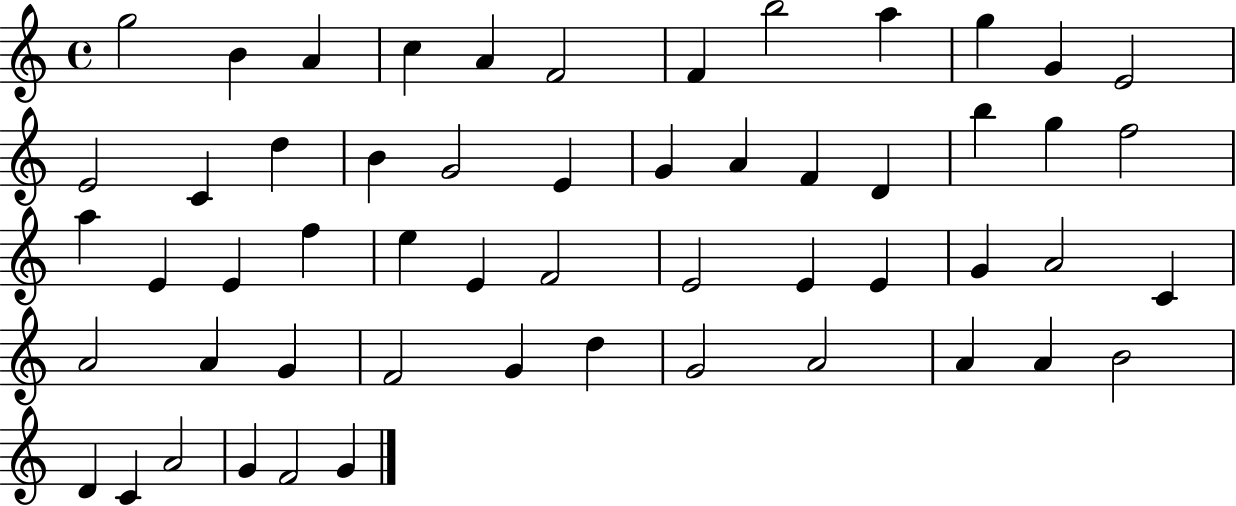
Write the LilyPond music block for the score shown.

{
  \clef treble
  \time 4/4
  \defaultTimeSignature
  \key c \major
  g''2 b'4 a'4 | c''4 a'4 f'2 | f'4 b''2 a''4 | g''4 g'4 e'2 | \break e'2 c'4 d''4 | b'4 g'2 e'4 | g'4 a'4 f'4 d'4 | b''4 g''4 f''2 | \break a''4 e'4 e'4 f''4 | e''4 e'4 f'2 | e'2 e'4 e'4 | g'4 a'2 c'4 | \break a'2 a'4 g'4 | f'2 g'4 d''4 | g'2 a'2 | a'4 a'4 b'2 | \break d'4 c'4 a'2 | g'4 f'2 g'4 | \bar "|."
}